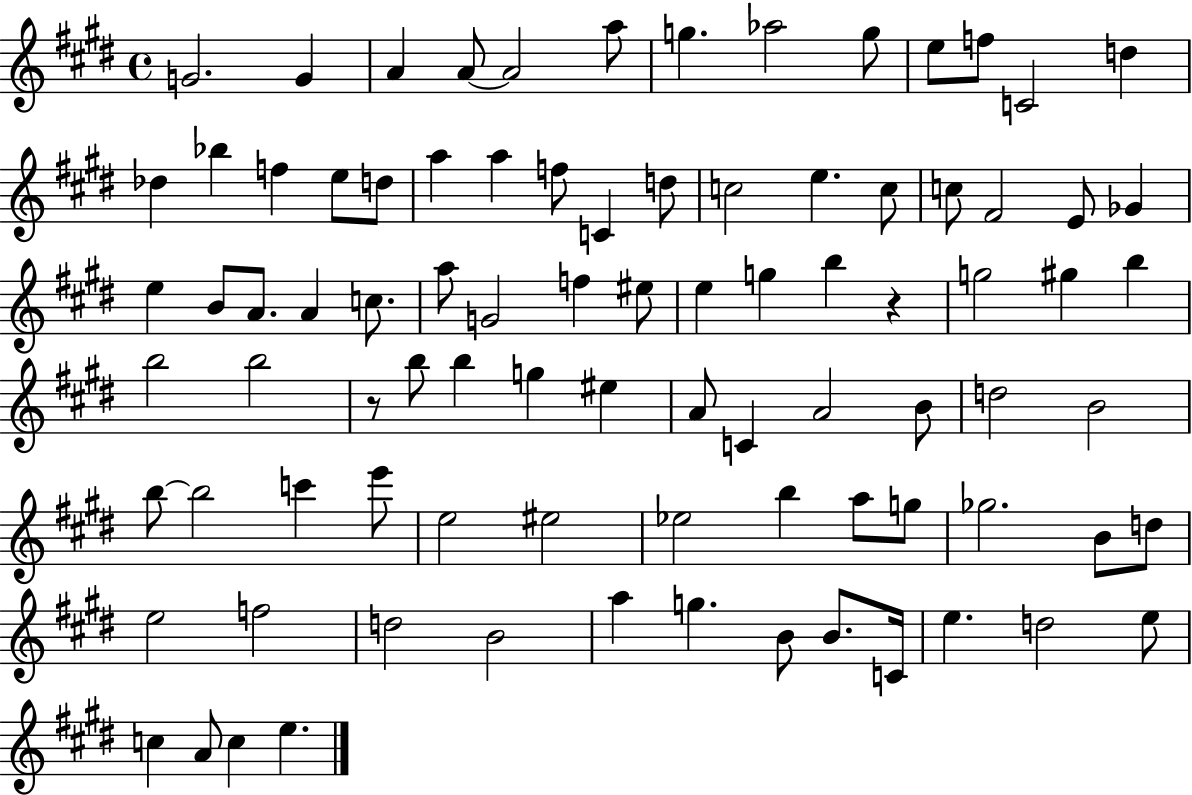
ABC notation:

X:1
T:
M:C
L:1/8
K:E
=G6 =G2 | A2 A- A4 a | =g3 _a4 =g | e =f =C4 =d2 |
_d2 _b2 =f2 e =d | a2 a2 =f =C2 =d | =c4 e3 =c | =c F4 E _G2 |
e2 B A3/2 A2 =c3/2 | a =G4 =f2 ^e | e2 =g2 b2 z2 | =g4 ^g2 b2 |
b4 b4 | z b b2 =g2 ^e2 | A =C2 A4 B | =d4 B4 |
b- b4 =c'2 e' | e4 ^e4 | _e4 b2 a =g | _g6 B =d |
e4 =f4 | =d4 B4 | a2 =g3 B B3/2 =C/2 | e3 =d4 e |
=c2 A =c2 e3 |]